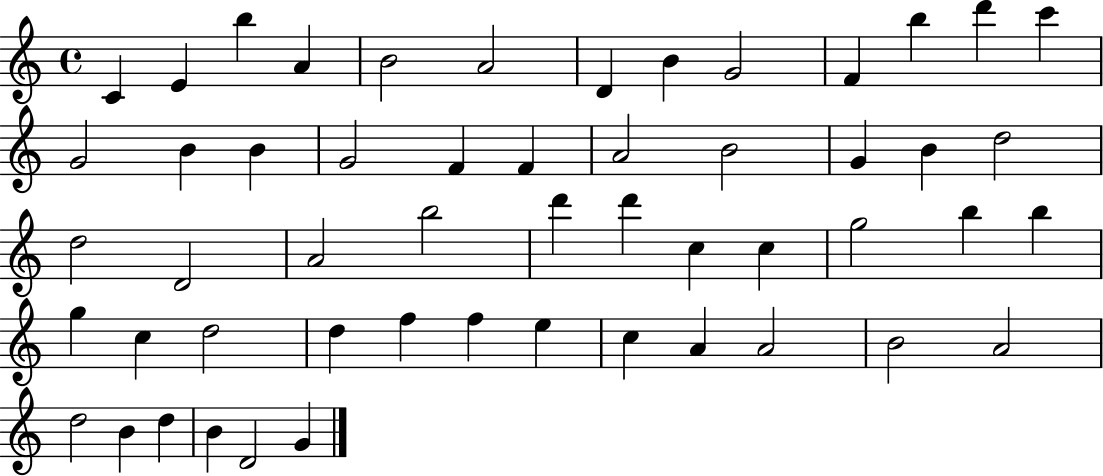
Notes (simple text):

C4/q E4/q B5/q A4/q B4/h A4/h D4/q B4/q G4/h F4/q B5/q D6/q C6/q G4/h B4/q B4/q G4/h F4/q F4/q A4/h B4/h G4/q B4/q D5/h D5/h D4/h A4/h B5/h D6/q D6/q C5/q C5/q G5/h B5/q B5/q G5/q C5/q D5/h D5/q F5/q F5/q E5/q C5/q A4/q A4/h B4/h A4/h D5/h B4/q D5/q B4/q D4/h G4/q